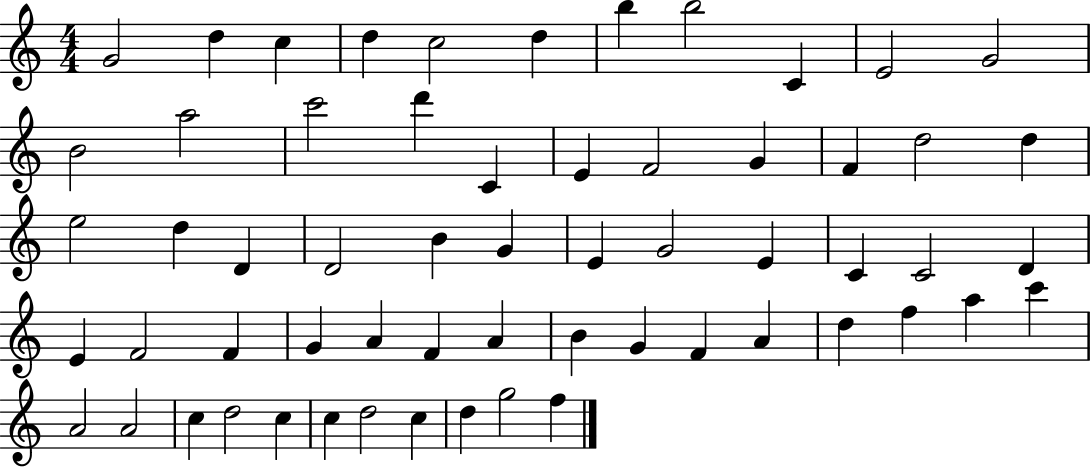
{
  \clef treble
  \numericTimeSignature
  \time 4/4
  \key c \major
  g'2 d''4 c''4 | d''4 c''2 d''4 | b''4 b''2 c'4 | e'2 g'2 | \break b'2 a''2 | c'''2 d'''4 c'4 | e'4 f'2 g'4 | f'4 d''2 d''4 | \break e''2 d''4 d'4 | d'2 b'4 g'4 | e'4 g'2 e'4 | c'4 c'2 d'4 | \break e'4 f'2 f'4 | g'4 a'4 f'4 a'4 | b'4 g'4 f'4 a'4 | d''4 f''4 a''4 c'''4 | \break a'2 a'2 | c''4 d''2 c''4 | c''4 d''2 c''4 | d''4 g''2 f''4 | \break \bar "|."
}